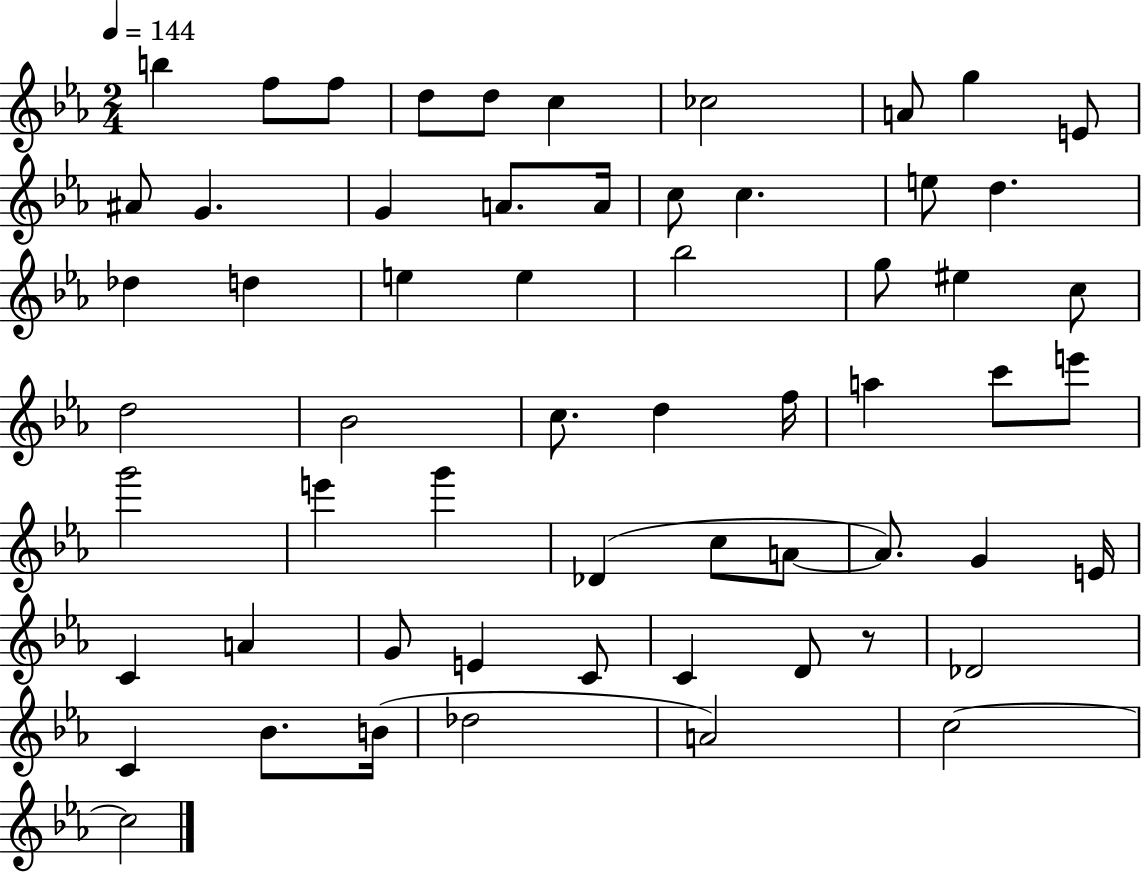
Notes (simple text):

B5/q F5/e F5/e D5/e D5/e C5/q Cb5/h A4/e G5/q E4/e A#4/e G4/q. G4/q A4/e. A4/s C5/e C5/q. E5/e D5/q. Db5/q D5/q E5/q E5/q Bb5/h G5/e E#5/q C5/e D5/h Bb4/h C5/e. D5/q F5/s A5/q C6/e E6/e G6/h E6/q G6/q Db4/q C5/e A4/e A4/e. G4/q E4/s C4/q A4/q G4/e E4/q C4/e C4/q D4/e R/e Db4/h C4/q Bb4/e. B4/s Db5/h A4/h C5/h C5/h